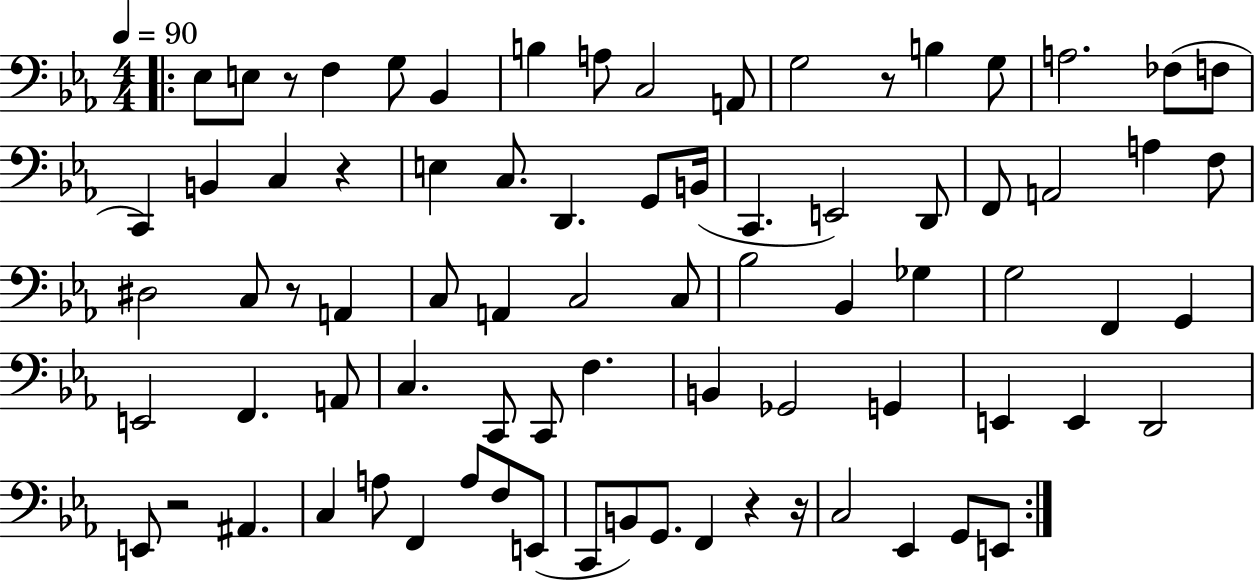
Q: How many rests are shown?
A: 7